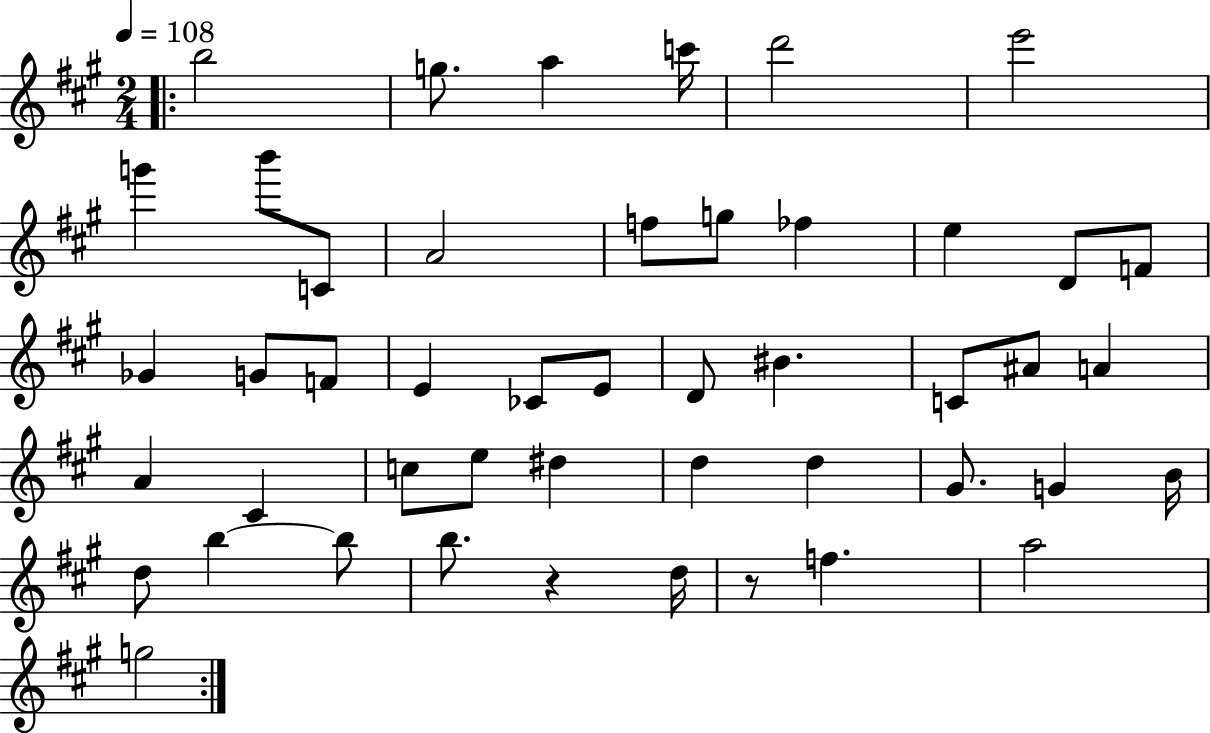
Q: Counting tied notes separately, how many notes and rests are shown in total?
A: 47